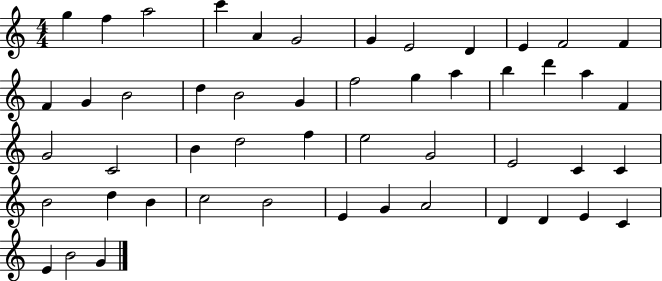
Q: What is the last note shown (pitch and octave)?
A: G4